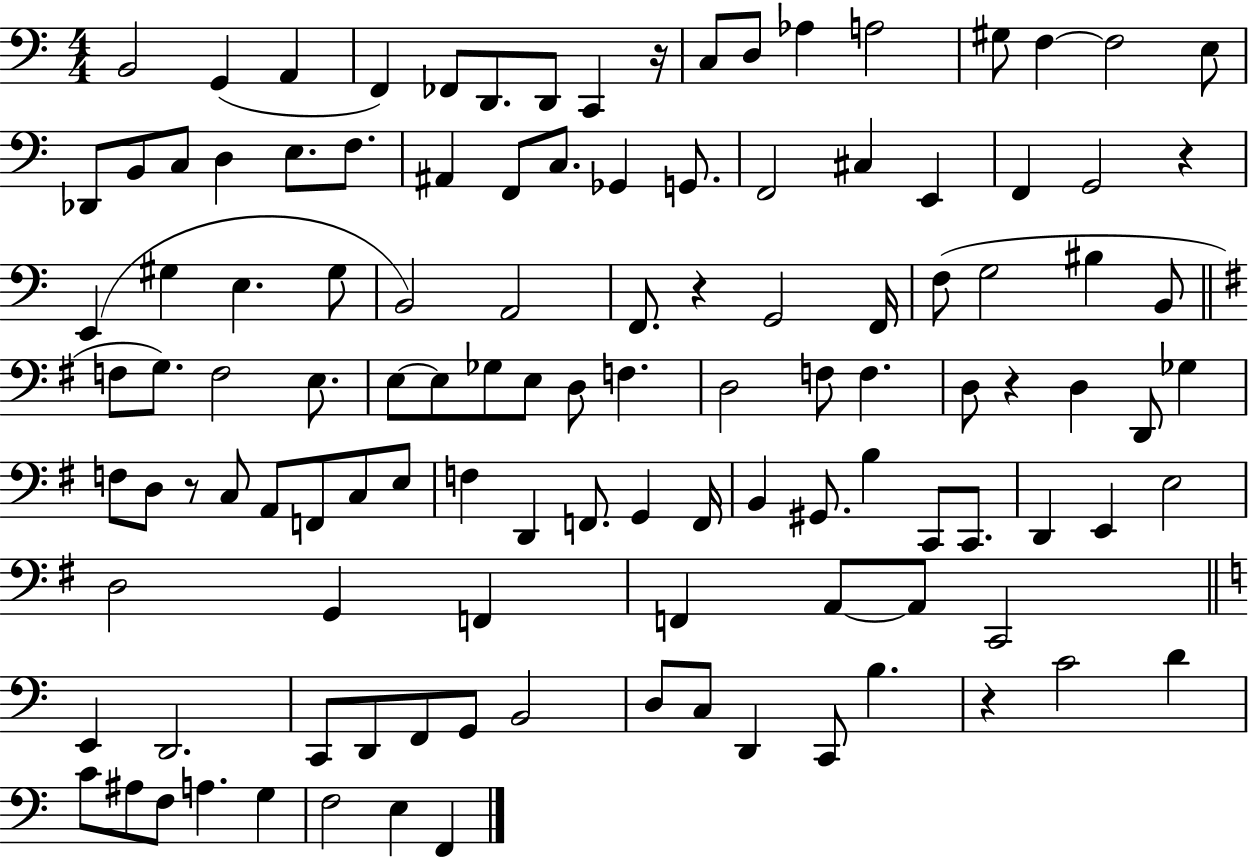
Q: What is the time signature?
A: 4/4